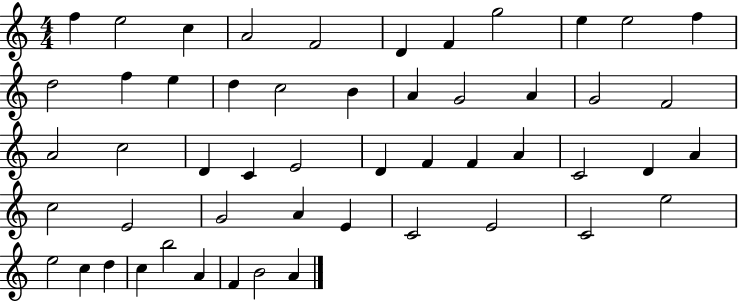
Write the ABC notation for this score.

X:1
T:
M:4/4
L:1/8
K:C
f2 e4 c2 | A4 F4 | D2 F2 g4 | e2 e4 f2 |
d4 f2 e2 | d2 c4 B2 | A2 G4 A2 | G4 F4 |
A4 c4 | D2 C2 E4 | D2 F2 F2 A2 | C4 D2 A2 |
c4 E4 | G4 A2 E2 | C4 E4 | C4 e4 |
e4 c2 d2 | c2 b4 A2 | F2 B4 A2 |]